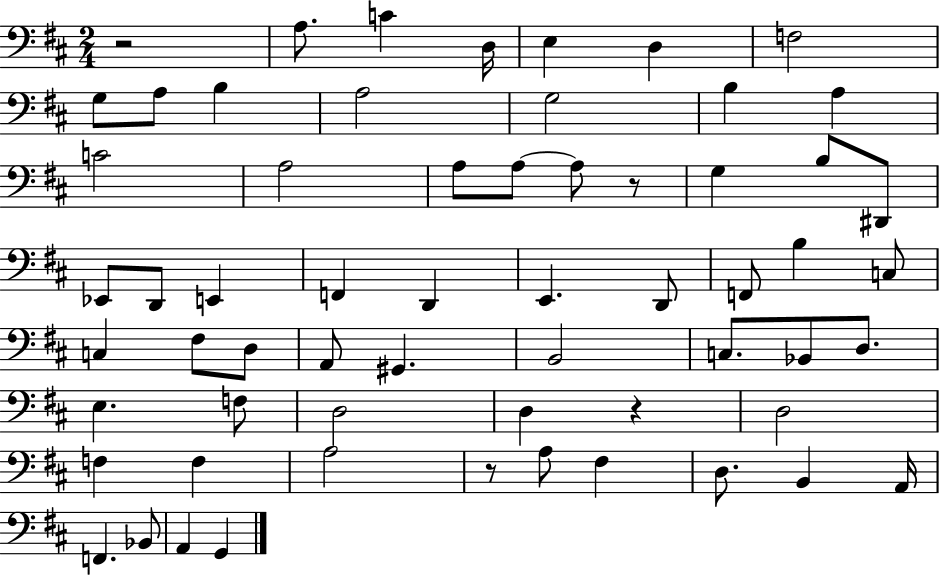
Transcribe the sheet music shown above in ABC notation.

X:1
T:
M:2/4
L:1/8
K:D clef=bass
z4 | A,3/2 =C2 D,/2 | E,2 D,2 | =F,4 |
G, A, B,2 | A,4 | G,4 | B,2 A,2 |
=C4 | A,4 | A, A,- A, z | G,2 B, ^D,, |
_E,, D,, =E,,2 | =F,,2 D,,2 | E,,3 D,, | =F,, B,2 =C, |
=C,2 F, D, | A,, ^G,,3 | B,,4 | =C,3/2 _B,, D,3/2 |
E,3 =F, | D,4 | D,2 z2 | D,4 |
=F,2 =F,2 | A,4 | z A, F,2 | D,3/2 B,,2 A,,/2 |
=F,,3 _B,, | A,,2 G,,2 |]